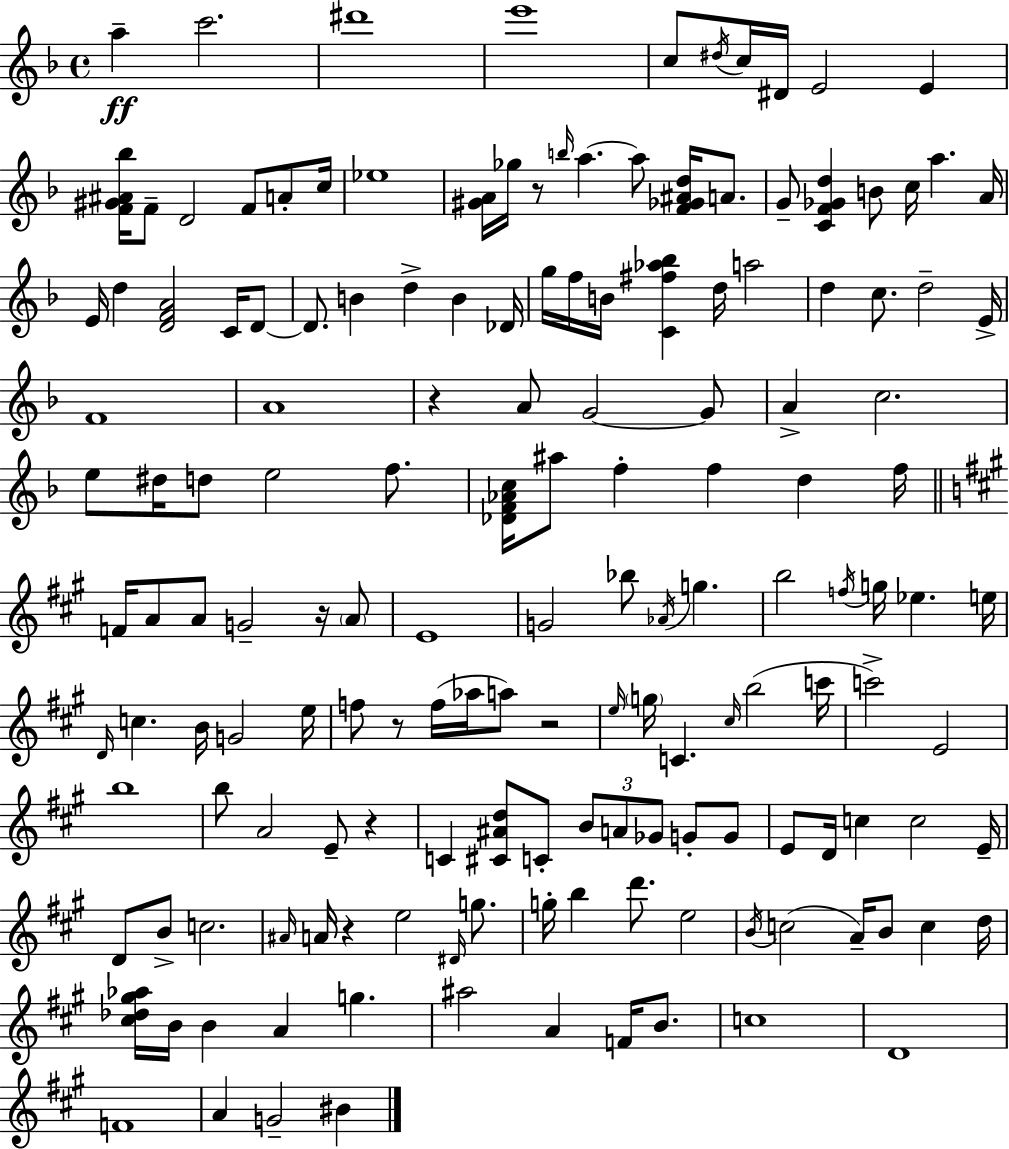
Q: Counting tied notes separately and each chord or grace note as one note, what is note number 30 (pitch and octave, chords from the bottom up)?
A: A4